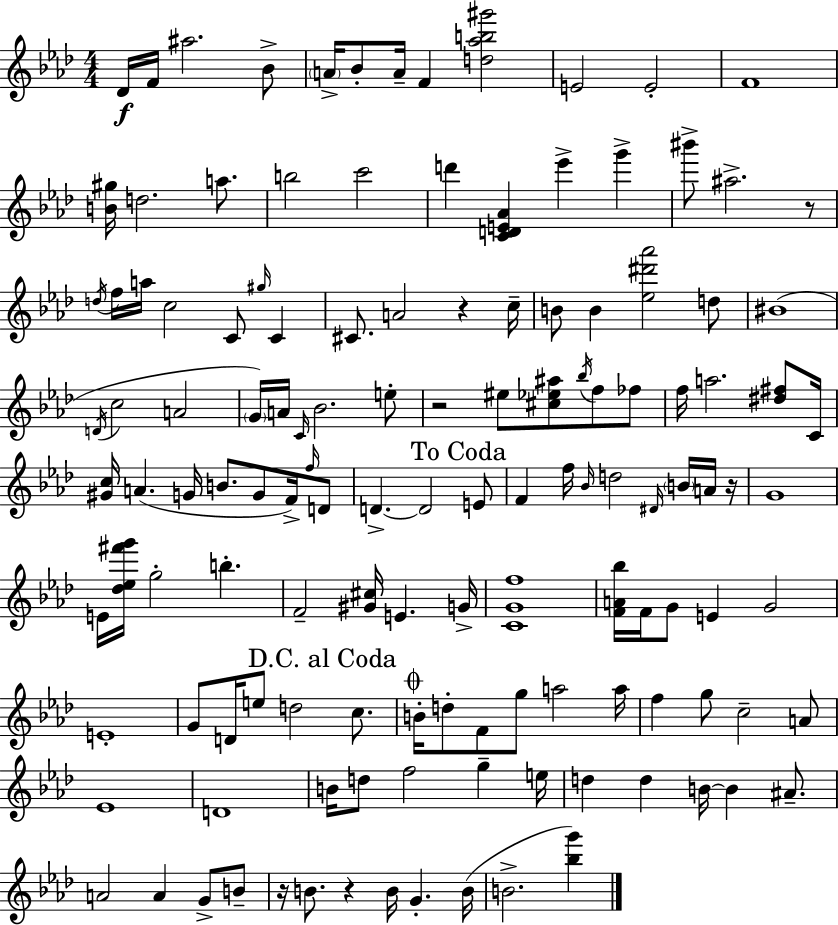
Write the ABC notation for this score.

X:1
T:
M:4/4
L:1/8
K:Fm
!f!D/2 F/2 ^a6 !accent!B | !accent!=A/2 .B !tenuto!=A/2 F2 [=d_a=b^g']4 | =E4 .=E4 | F8 |
[=B^g]/2 =d6 =a3/2 | =b4 c'4 | =d'2 [C=D=EA]2 !accent!_e'2 !accent!g'2 | !accent!^b' !accent!^a6 z |
{/=d/2} f/2 =a/2 c4 C {^g/2} C2 | ^C3/2 =A4 z2 !tenuto!=c/2 | =B =B2 [e^d'a']4 =d | (^B8 |
{/=D/2} c4 =A4 | G/2) =A/2 {C/2} B6 .=e | z4 ^e [^c_e^a] {/b/2} f _f | f/2 =a6 [^d^f] C/2 |
[^Gc]/2 (=A3 =G/2 =B3/2 =G !accent!F/2) {f/2} =D | !accent!=D3- =D4 =E "^To Coda"| F2 f/2 {B/2} =d4 {^D/2} =B/2 =A/2 z/2 | G8 |
=E/2 [d_e^f'g']/2 .g4 .=b3 | !tenuto!F4 [^G^c]/2 =E3 !accent!=G/2 | [CGf]8 | [F=Ab]/2 F/2 G =E2 G4 |
.=E8 | G =D/2 =e =d4 c3/2 "^D.C. al Coda"| !coda!.=B/2 .=d F g =a4 =a/2 | f2 g !tenuto!c4 =A |
E8 | =D8 | =B/2 =d f4 !tenuto!g2 =e/2 | =d2 =d2 =B/2- =B2 !tenuto!^A3/2 |
=A4 =A2 !accent!G !tenuto!=B | z/2 =B3/2 z2 =B/2 .G3 (=B/2 | !accent!=B6 [_bg']2) |]